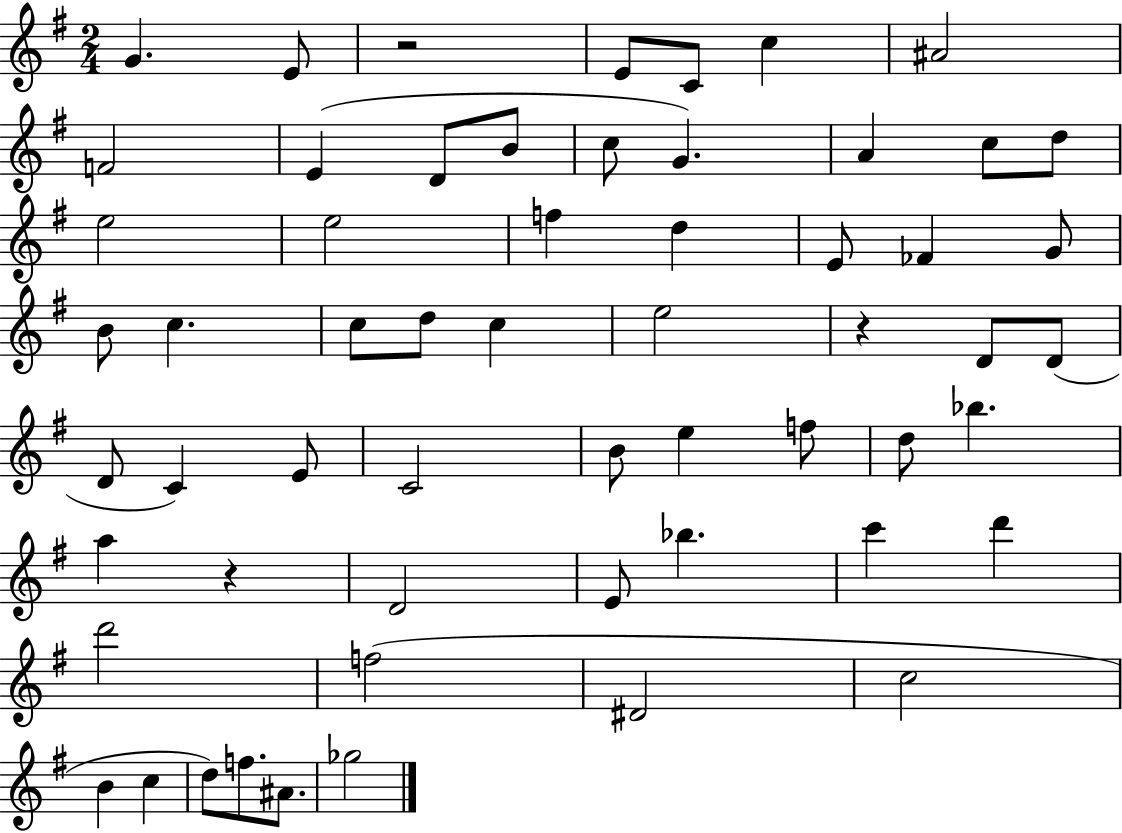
{
  \clef treble
  \numericTimeSignature
  \time 2/4
  \key g \major
  g'4. e'8 | r2 | e'8 c'8 c''4 | ais'2 | \break f'2 | e'4( d'8 b'8 | c''8 g'4.) | a'4 c''8 d''8 | \break e''2 | e''2 | f''4 d''4 | e'8 fes'4 g'8 | \break b'8 c''4. | c''8 d''8 c''4 | e''2 | r4 d'8 d'8( | \break d'8 c'4) e'8 | c'2 | b'8 e''4 f''8 | d''8 bes''4. | \break a''4 r4 | d'2 | e'8 bes''4. | c'''4 d'''4 | \break d'''2 | f''2( | dis'2 | c''2 | \break b'4 c''4 | d''8) f''8. ais'8. | ges''2 | \bar "|."
}